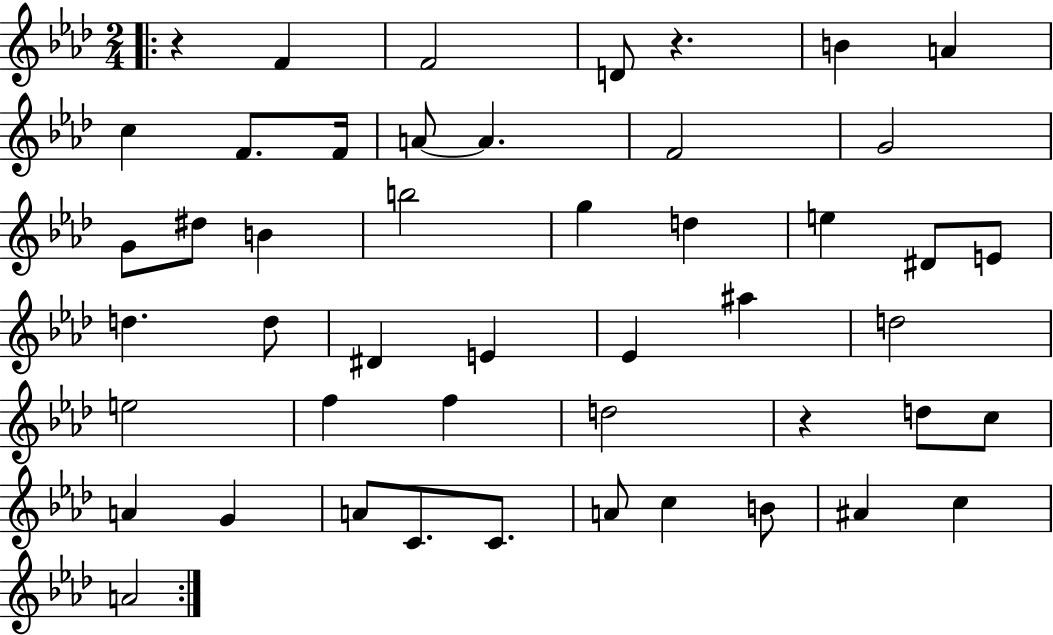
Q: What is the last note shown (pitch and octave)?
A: A4